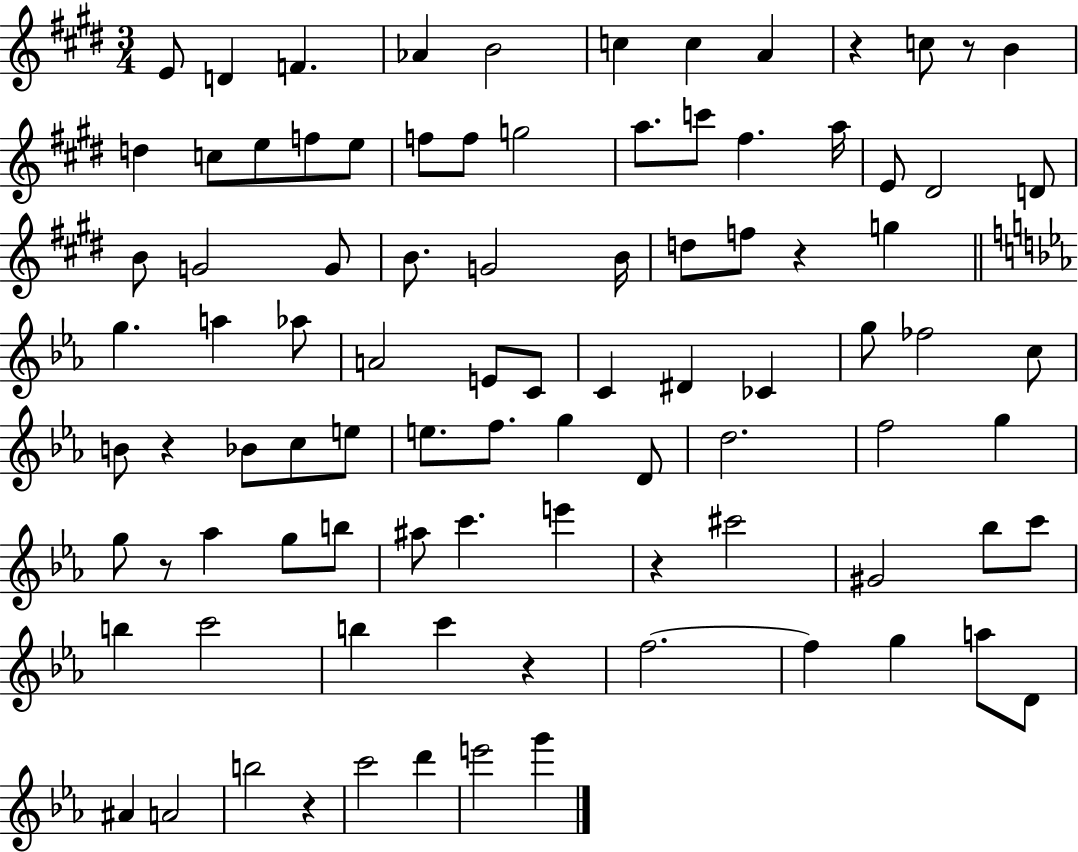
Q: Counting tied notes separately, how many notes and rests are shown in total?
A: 92